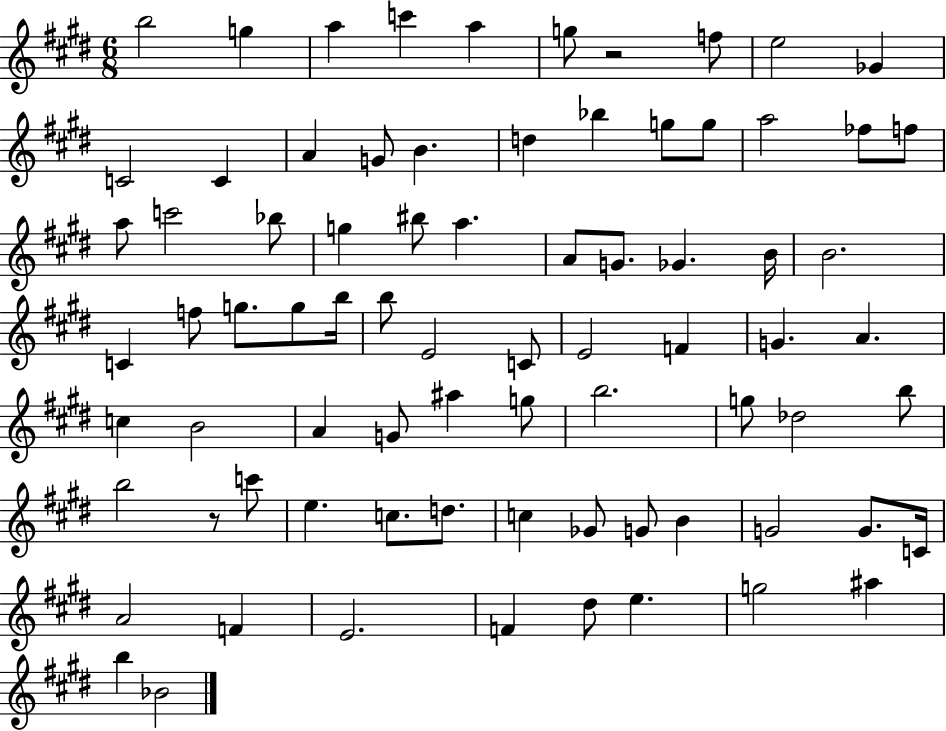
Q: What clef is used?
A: treble